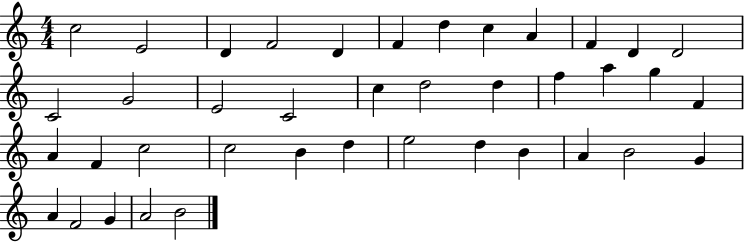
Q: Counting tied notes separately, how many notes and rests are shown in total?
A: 40